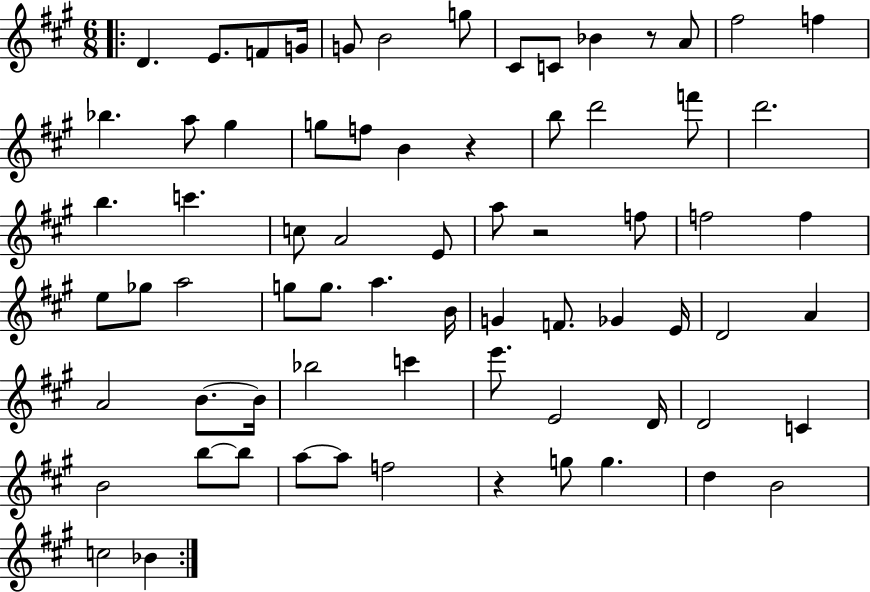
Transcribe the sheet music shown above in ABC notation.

X:1
T:
M:6/8
L:1/8
K:A
|: D3 E3/2 =F =G/2 | =G B4 =g | C =C _B2 z A | f4 =f2 |
_b3 a g2 | =g =f B2 z2 | b d'4 =f' | d'6 |
b3 =c'3 | =c A4 E | a z4 =f | =f4 =f2 |
e _g a4 | =g =g3/2 a3 B/2 | =G2 =F3/2 _G2 E/2 | D4 A2 |
A4 B3/2- B/2 | _b4 =c'2 | e'3/2 E4 D/2 | D4 =C2 |
B4 b- b | a- a =f4 | z2 =g =g3 | d2 B4 |
=c4 _B2 :|